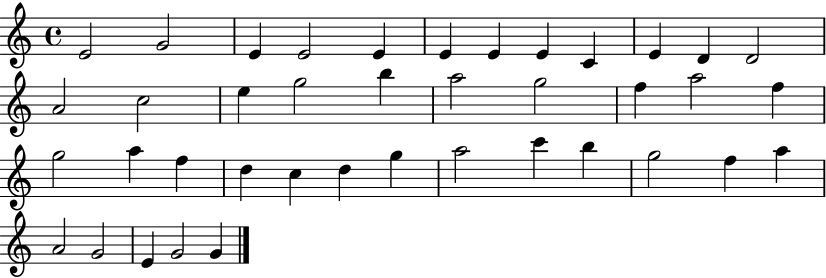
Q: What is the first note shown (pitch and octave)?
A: E4